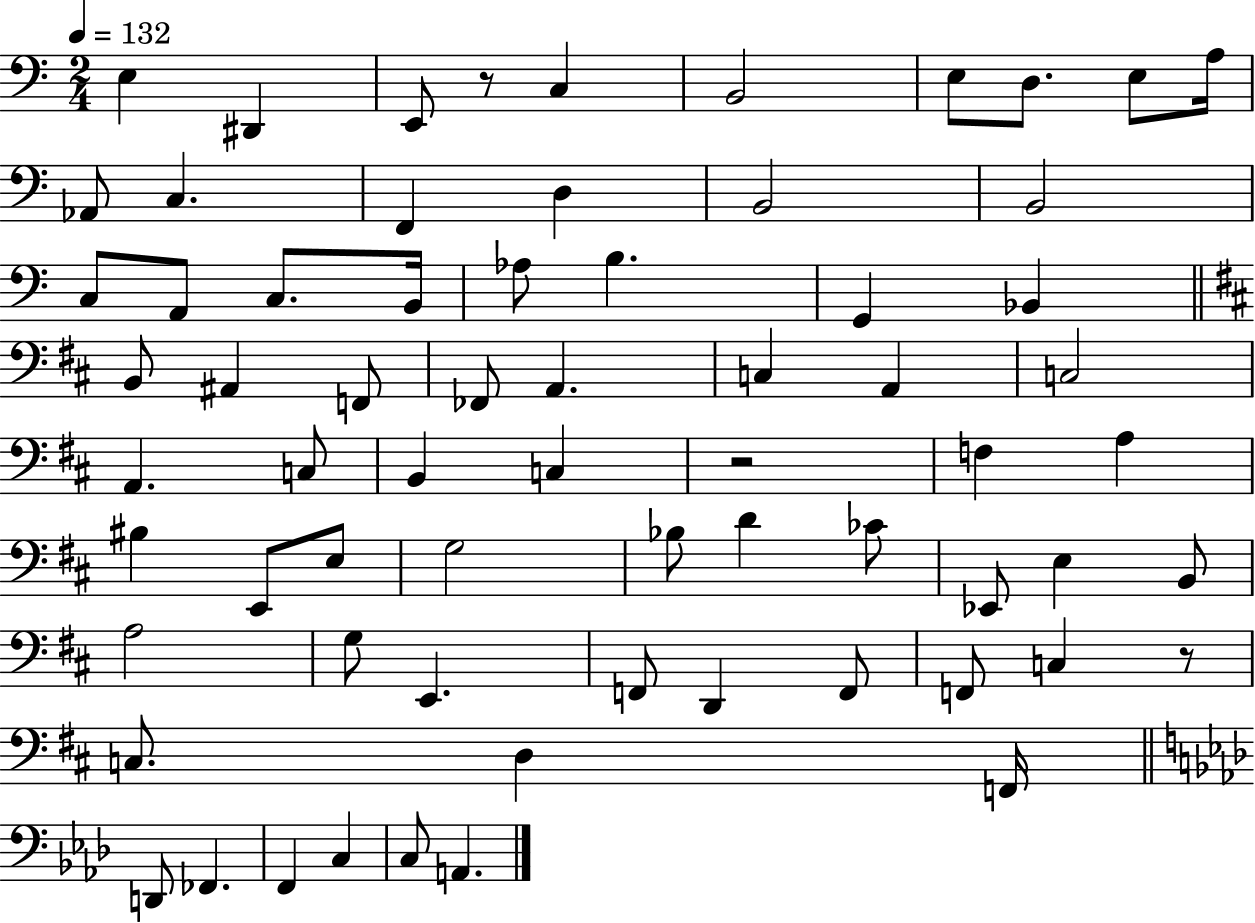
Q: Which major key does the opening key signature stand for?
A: C major